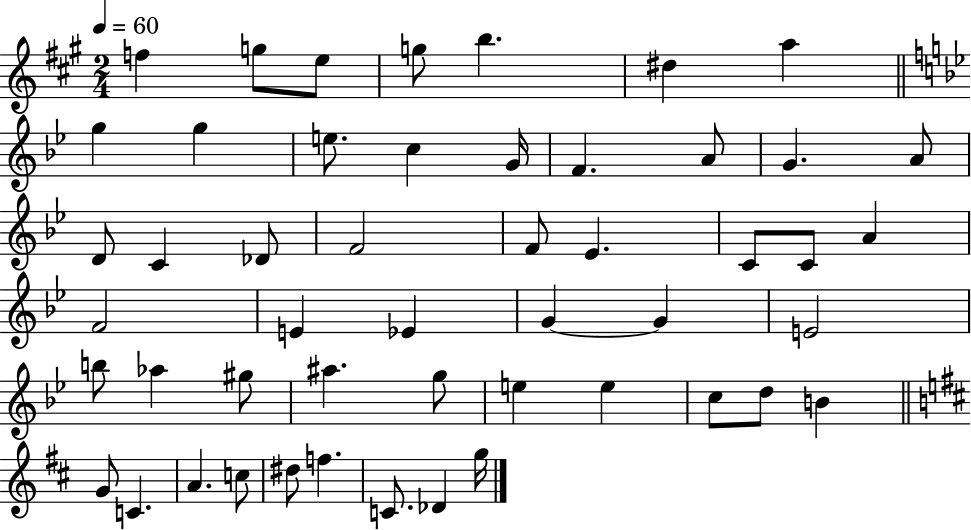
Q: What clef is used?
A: treble